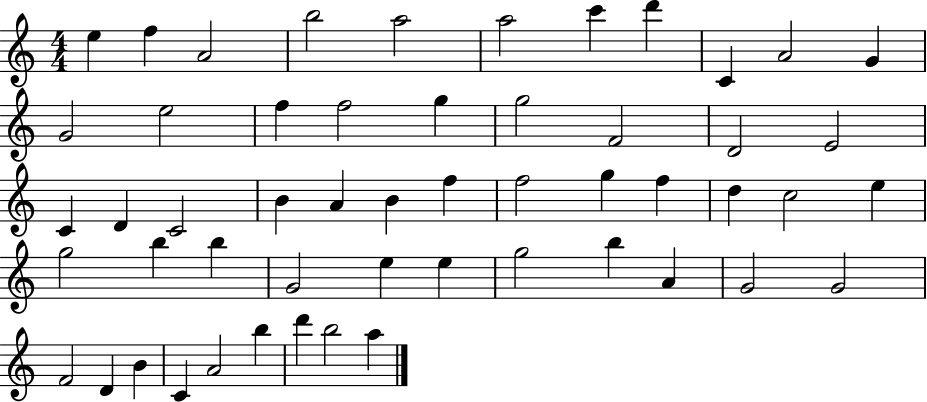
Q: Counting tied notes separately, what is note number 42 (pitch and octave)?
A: A4